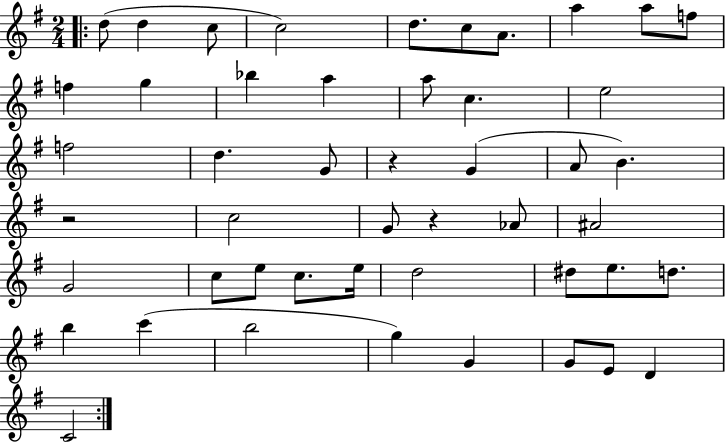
{
  \clef treble
  \numericTimeSignature
  \time 2/4
  \key g \major
  \repeat volta 2 { \bar ".|:" d''8( d''4 c''8 | c''2) | d''8. c''8 a'8. | a''4 a''8 f''8 | \break f''4 g''4 | bes''4 a''4 | a''8 c''4. | e''2 | \break f''2 | d''4. g'8 | r4 g'4( | a'8 b'4.) | \break r2 | c''2 | g'8 r4 aes'8 | ais'2 | \break g'2 | c''8 e''8 c''8. e''16 | d''2 | dis''8 e''8. d''8. | \break b''4 c'''4( | b''2 | g''4) g'4 | g'8 e'8 d'4 | \break c'2 | }
}